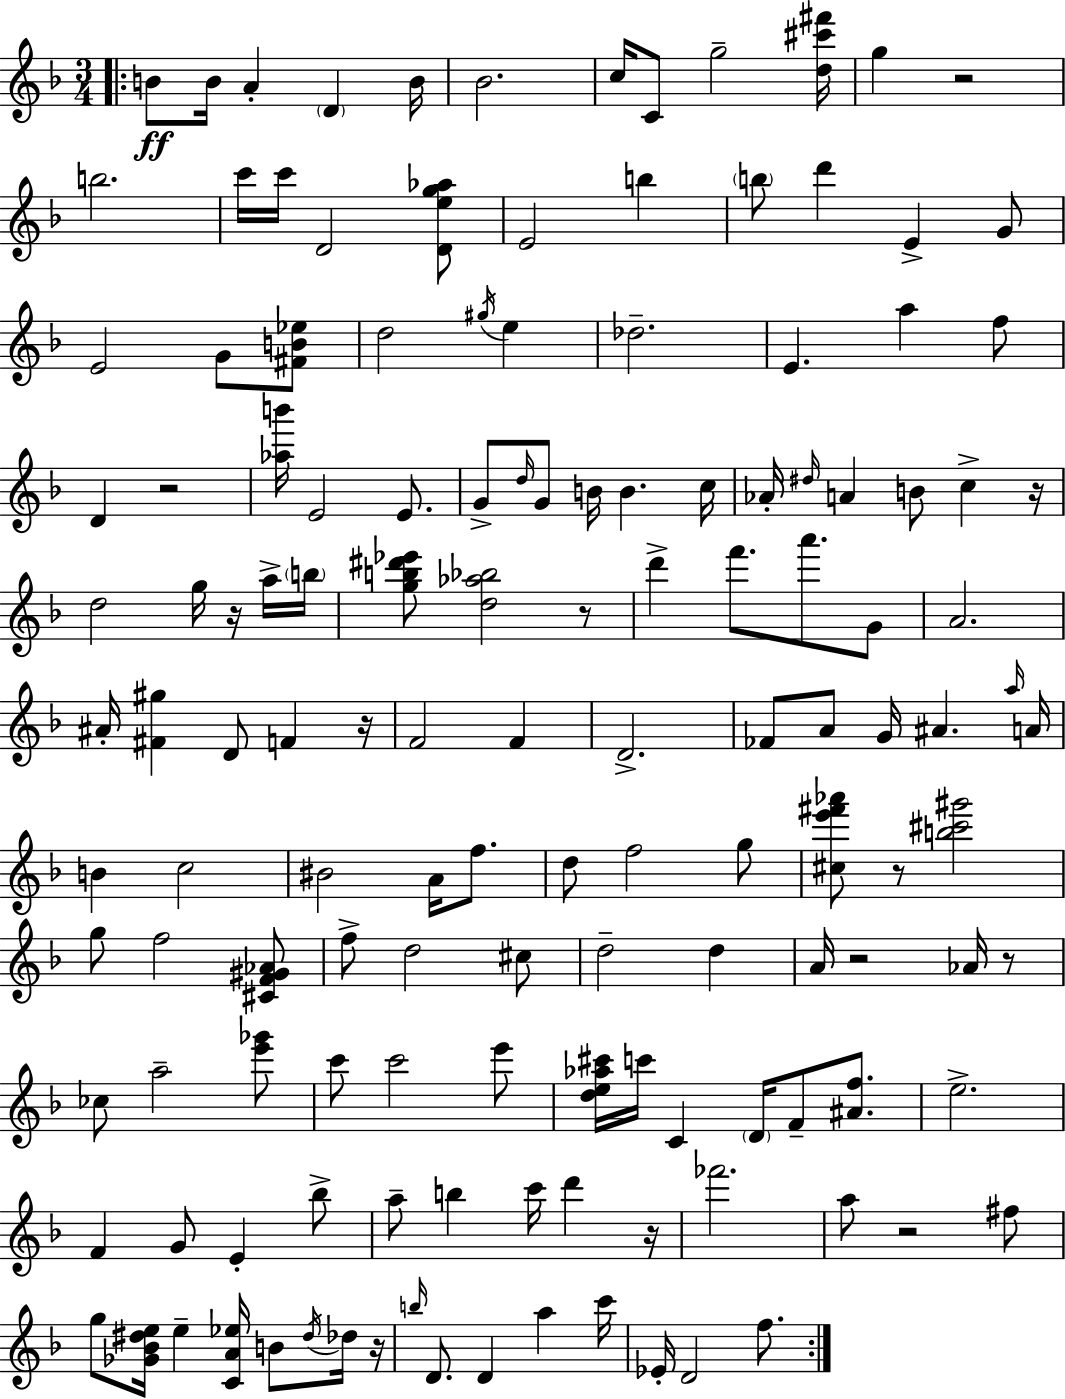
B4/e B4/s A4/q D4/q B4/s Bb4/h. C5/s C4/e G5/h [D5,C#6,F#6]/s G5/q R/h B5/h. C6/s C6/s D4/h [D4,E5,G5,Ab5]/e E4/h B5/q B5/e D6/q E4/q G4/e E4/h G4/e [F#4,B4,Eb5]/e D5/h {G#5/s} E5/q Db5/h. E4/q. A5/q F5/e D4/q R/h [Ab5,B6]/s E4/h E4/e. G4/e {D5/s} G4/e B4/s B4/q. C5/s Ab4/s {D#5/s} A4/q B4/e C5/q R/s D5/h G5/s R/s A5/s B5/s [G5,B5,D#6,Eb6]/e [D5,Ab5,Bb5]/h R/e D6/q F6/e. A6/e. G4/e A4/h. A#4/s [F#4,G#5]/q D4/e F4/q R/s F4/h F4/q D4/h. Fb4/e A4/e G4/s A#4/q. {A5/s} A4/s B4/q C5/h B#4/h A4/s F5/e. D5/e F5/h G5/e [C#5,E6,F#6,Ab6]/e R/e [B5,C#6,G#6]/h G5/e F5/h [C#4,F4,G#4,Ab4]/e F5/e D5/h C#5/e D5/h D5/q A4/s R/h Ab4/s R/e Cb5/e A5/h [E6,Gb6]/e C6/e C6/h E6/e [D5,E5,Ab5,C#6]/s C6/s C4/q D4/s F4/e [A#4,F5]/e. E5/h. F4/q G4/e E4/q Bb5/e A5/e B5/q C6/s D6/q R/s Fb6/h. A5/e R/h F#5/e G5/e [Gb4,Bb4,D#5,E5]/s E5/q [C4,A4,Eb5]/s B4/e {D#5/s} Db5/s R/s {B5/s} D4/e. D4/q A5/q C6/s Eb4/s D4/h F5/e.